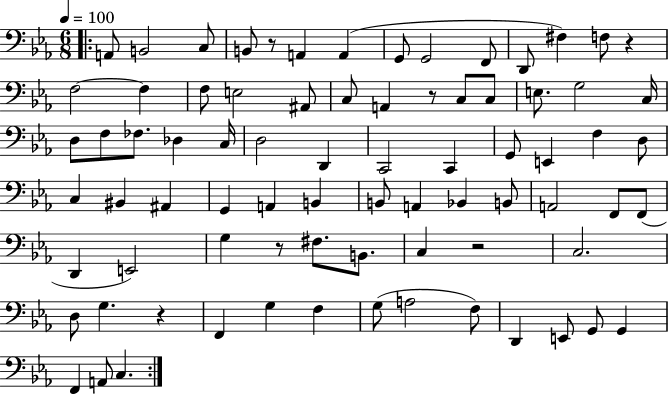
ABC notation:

X:1
T:
M:6/8
L:1/8
Q:1/4=100
K:Eb clef=bass
|: =A,, =B,,4 C, | =B,, z =A,,2 (=A,,2 | G,, G,,4 F,, | D,, ^F,2) =F, z2 |
F,4- F,2 | F, =E,4 ^A,, | C, =A,,2 z C, C, | =E,3/2 G,4 C,/2 |
D, F, _F,3/2 _D,2 C,/2 | D,4 D,,2 | C,,4 C,,2 | G,, =E,,2 F,2 D, |
C,2 ^B,,2 ^A,,2 | G,,2 =A,,2 =B,,2 | =B,, =A,,2 _B,,2 =B,, | =A,,4 F,, (F,, |
D,,2 =E,,4) | G,2 z ^F,3/2 =B,,3/2 | C,2 z4 | C,6 |
D, G,3 z2 | F,,2 G,2 F,2 | (G, =A,4 F,) | D,,2 =E,, G,, G,,2 |
F,,2 =A,, C,3 :|